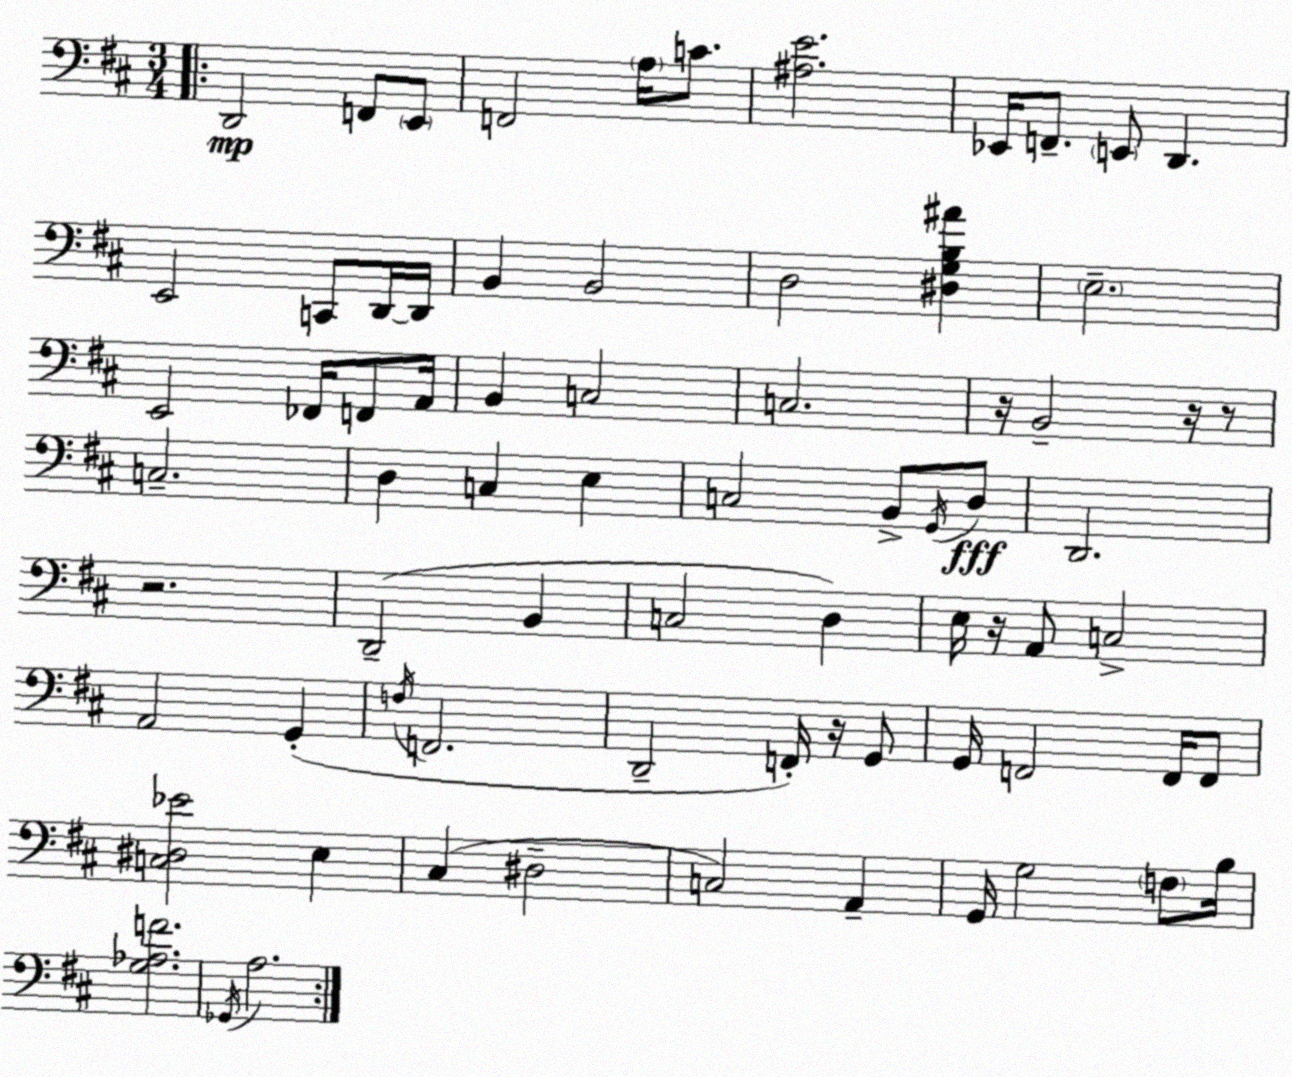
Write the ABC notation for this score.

X:1
T:
M:3/4
L:1/8
K:D clef=bass
|: !mp!D,,4 =F,, E,, | =F,,4 A,/2 =C3/2 | [^A,E]6 | _E,,/2 !tenuto!=F,,3/2 =E,, D,,3 |
E,,4 =C,, D,,/2- D,,/2 | B,,2 B,,4 | D,4 [^D,G,B,^A]2 | !tenuto!E,6 |
E,,4 _F,,/2 =F,, A,,/2 | B,,2 =C,4 | =C,6 | z/2 !tenuto!B,,4 z/2 z |
!tenuto!=C,6 | D,2 =C,2 E,2 | =C,4 !accent!B,, {/G,,/2} !fff!D, | D,,6 |
z6 | (!tenuto!D,,4 B,,2 | =C,4 D,2) | E,/2 z/2 A,, !accent!=C,4 |
A,,4 (.G,,2 | {/=F,/2} =F,,6 | !tenuto!D,,4 .=F,,/2) z/2 G,, | G,,/2 =F,,4 =F,,/2 =F,, |
[=C,^D,_E]4 =E,2 | (C,2 !tenuto!^D,4 | =C,4) !tenuto!A,,2 | G,,/2 G,4 =F, B,/2 |
[G,_A,=F]6 | {/_G,,/2} A,6 :|